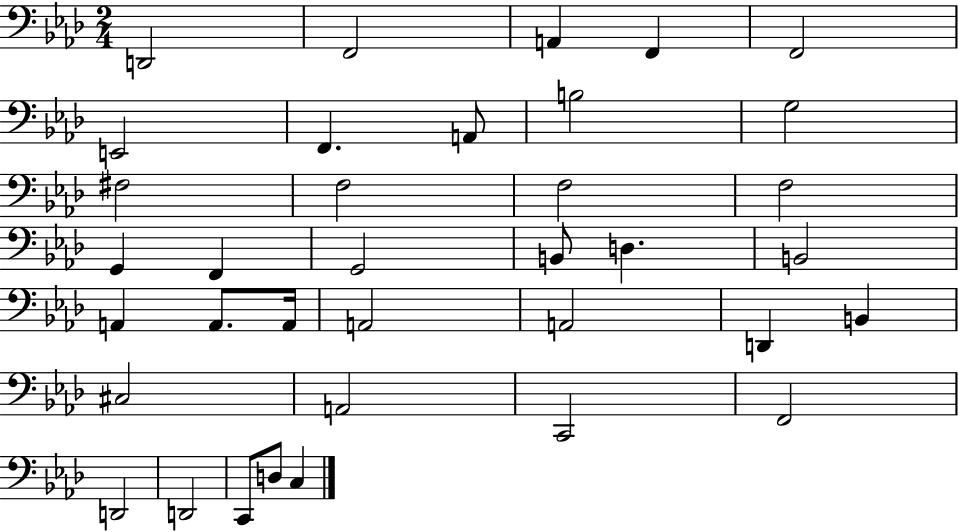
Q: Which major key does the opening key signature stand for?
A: Ab major